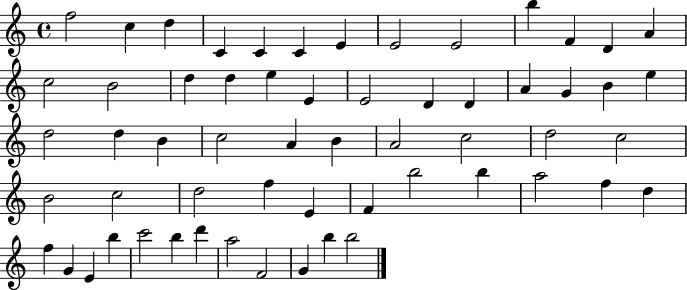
X:1
T:
M:C
L:1/8
K:C
f4 c2 d2 | C2 C2 C2 E2 | E4 E4 | b2 F2 D2 A2 |
c4 B4 | d2 d2 e2 E2 | E4 D2 D2 | A2 G2 B2 e2 |
d4 d2 B2 | c4 A2 B2 | A4 c4 | d4 c4 |
B4 c4 | d4 f2 E2 | F2 b4 b2 | a4 f2 d2 |
f2 G2 E2 b2 | c'4 b2 d'2 | a4 F4 | G2 b2 b4 |]